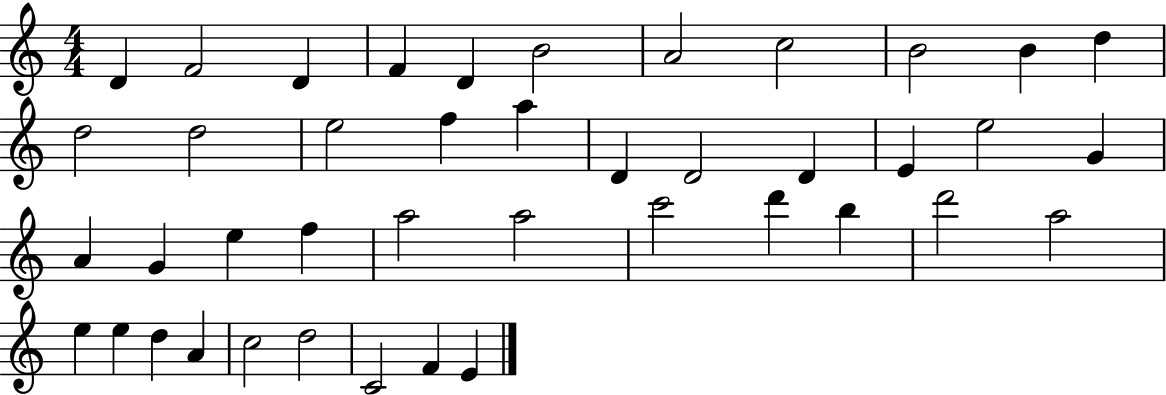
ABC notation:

X:1
T:
M:4/4
L:1/8
K:C
D2 F4 D2 | F2 D2 B4 | A4 c4 | B4 B2 d2 |
d4 d4 | e4 f2 a2 | D2 D4 D2 | E2 e4 G2 |
A2 G2 e2 f2 | a4 a4 | c'4 d'2 b2 | d'4 a4 |
e2 e2 d2 A2 | c4 d4 | C4 F2 E2 |]